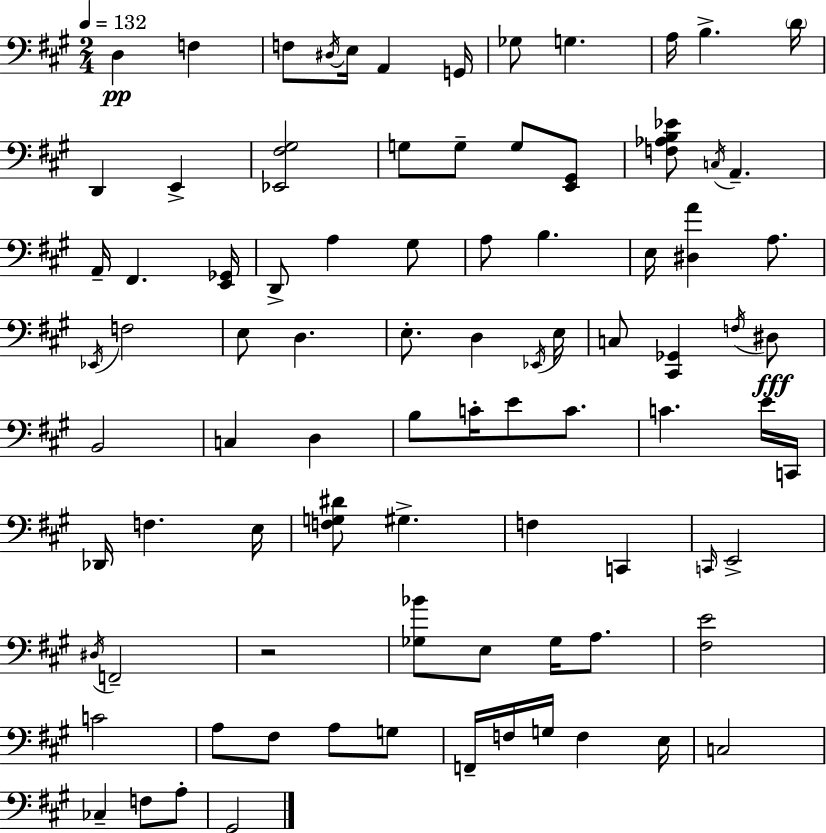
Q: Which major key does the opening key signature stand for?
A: A major